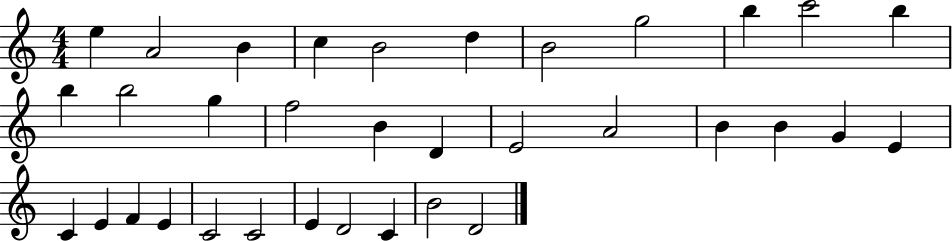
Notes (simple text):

E5/q A4/h B4/q C5/q B4/h D5/q B4/h G5/h B5/q C6/h B5/q B5/q B5/h G5/q F5/h B4/q D4/q E4/h A4/h B4/q B4/q G4/q E4/q C4/q E4/q F4/q E4/q C4/h C4/h E4/q D4/h C4/q B4/h D4/h